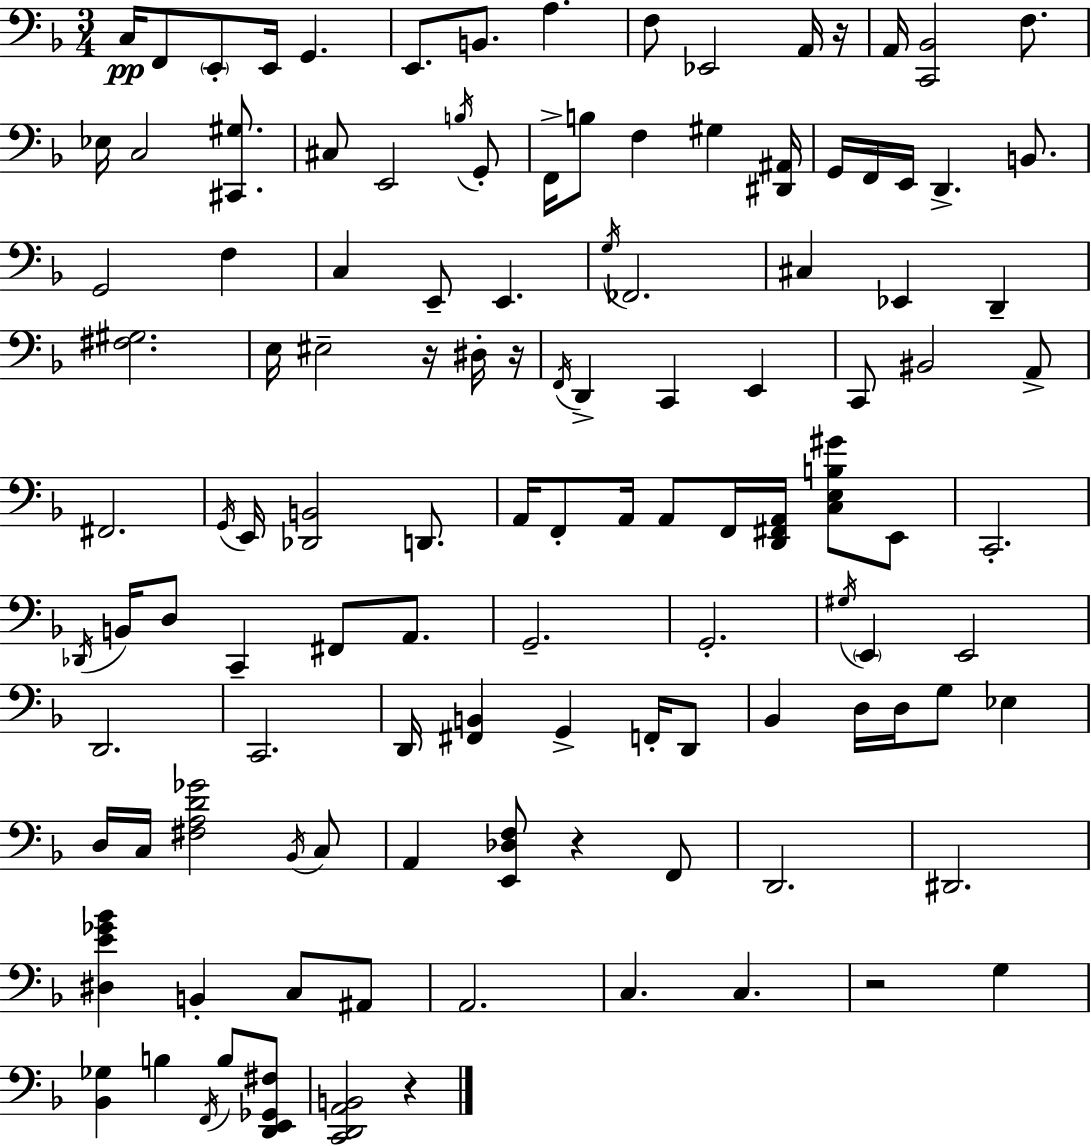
{
  \clef bass
  \numericTimeSignature
  \time 3/4
  \key f \major
  c16\pp f,8 \parenthesize e,8-. e,16 g,4. | e,8. b,8. a4. | f8 ees,2 a,16 r16 | a,16 <c, bes,>2 f8. | \break ees16 c2 <cis, gis>8. | cis8 e,2 \acciaccatura { b16 } g,8-. | f,16-> b8 f4 gis4 <dis, ais,>16 | g,16 f,16 e,16 d,4.-> b,8. | \break g,2 f4 | c4 e,8-- e,4. | \acciaccatura { g16 } fes,2. | cis4 ees,4 d,4-- | \break <fis gis>2. | e16 eis2-- r16 dis16-. r16 | \acciaccatura { f,16 } d,4-> c,4 e,4 | c,8 bis,2 a,8-> | \break fis,2. | \acciaccatura { g,16 } e,16 <des, b,>2 d,8. | a,16 f,8-. a,16 a,8 f,16 <d, fis, a,>16 <c e b gis'>8 e,8 | c,2.-. | \break \acciaccatura { des,16 } b,16 d8 c,4-- fis,8 a,8. | g,2.-- | g,2.-. | \acciaccatura { gis16 } \parenthesize e,4 e,2 | \break d,2. | c,2. | d,16 <fis, b,>4 g,4-> f,16-. d,8 | bes,4 d16 d16 g8 ees4 | \break d16 c16 <fis a d' ges'>2 \acciaccatura { bes,16 } c8 | a,4 <e, des f>8 r4 f,8 | d,2. | dis,2. | \break <dis e' ges' bes'>4 b,4-. c8 ais,8 | a,2. | c4. c4. | r2 g4 | \break <bes, ges>4 b4 \acciaccatura { f,16 } b8 <d, e, ges, fis>8 | <c, d, a, b,>2 r4 | \bar "|."
}